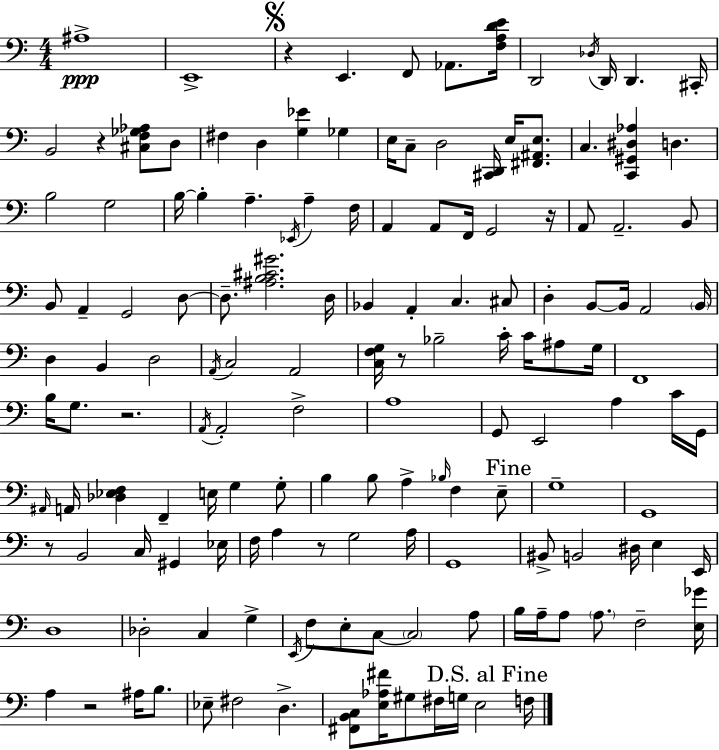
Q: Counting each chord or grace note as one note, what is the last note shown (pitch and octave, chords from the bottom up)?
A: F3